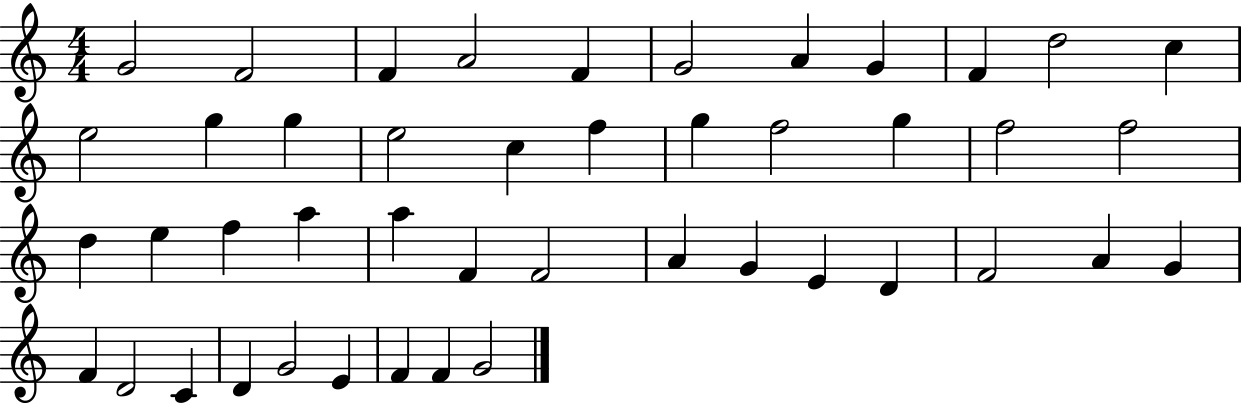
X:1
T:
M:4/4
L:1/8
K:C
G4 F4 | F2 A4 F2 | G4 A2 G2 | F2 d4 c2 |
e4 g2 g2 | e4 c2 f2 | g2 f4 g2 | f4 f4 |
d2 e2 f2 a2 | a2 F2 F4 | A2 G2 E2 D2 | F4 A2 G2 |
F2 D4 C2 | D2 G4 E2 | F2 F2 G4 |]